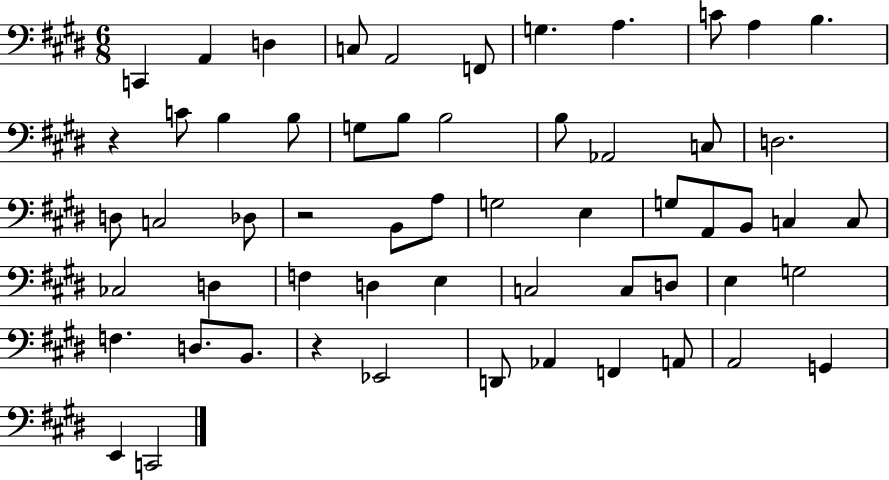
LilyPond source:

{
  \clef bass
  \numericTimeSignature
  \time 6/8
  \key e \major
  c,4 a,4 d4 | c8 a,2 f,8 | g4. a4. | c'8 a4 b4. | \break r4 c'8 b4 b8 | g8 b8 b2 | b8 aes,2 c8 | d2. | \break d8 c2 des8 | r2 b,8 a8 | g2 e4 | g8 a,8 b,8 c4 c8 | \break ces2 d4 | f4 d4 e4 | c2 c8 d8 | e4 g2 | \break f4. d8. b,8. | r4 ees,2 | d,8 aes,4 f,4 a,8 | a,2 g,4 | \break e,4 c,2 | \bar "|."
}